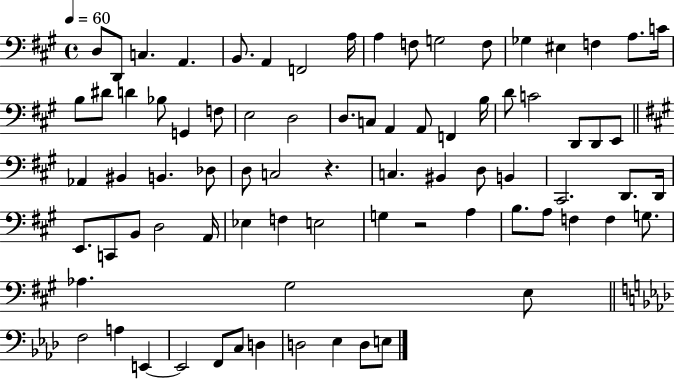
D3/e D2/e C3/q. A2/q. B2/e. A2/q F2/h A3/s A3/q F3/e G3/h F3/e Gb3/q E#3/q F3/q A3/e. C4/s B3/e D#4/e D4/q Bb3/e G2/q F3/e E3/h D3/h D3/e. C3/e A2/q A2/e F2/q B3/s D4/e C4/h D2/e D2/e E2/e Ab2/q B#2/q B2/q. Db3/e D3/e C3/h R/q. C3/q. B#2/q D3/e B2/q C#2/h. D2/e. D2/s E2/e. C2/e B2/e D3/h A2/s Eb3/q F3/q E3/h G3/q R/h A3/q B3/e. A3/e F3/q F3/q G3/e. Ab3/q. G#3/h E3/e F3/h A3/q E2/q E2/h F2/e C3/e D3/q D3/h Eb3/q D3/e E3/e